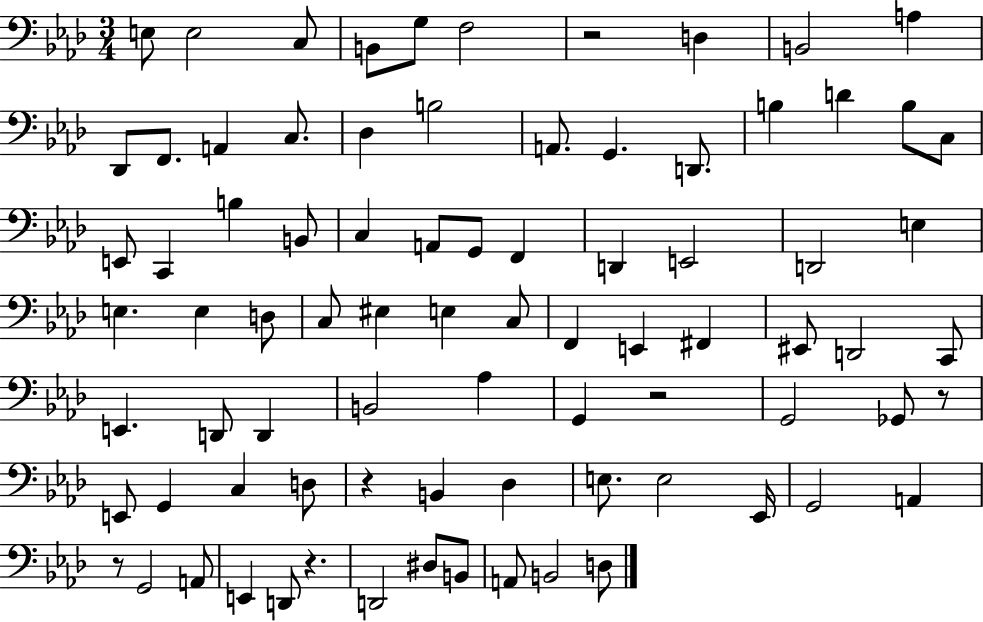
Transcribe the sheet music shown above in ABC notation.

X:1
T:
M:3/4
L:1/8
K:Ab clef=bass
=E, =E,4 C, | =B,, G, F,4 | z4 =D,2 | =B,,4 =A,2 |
D,, F,,3/2 =A,,2 C,3/2 | D,2 =B,4 | =A,,3/2 G,,3 =D,,3/2 | =B,2 =D2 =B, C, |
=E,, C,,2 =B,2 =B,, | C,2 =A,, G,, F,,2 | =D,,2 =E,,4 | =D,,4 =E,2 |
=E,3 =E,2 =D, | C, ^E,2 =E,2 C, | F,,2 =E,,2 ^F,,2 | ^E,, =D,,4 C,, |
=E,,3 =D,, =D,,2 | =B,,4 A,2 | G,,2 z4 | G,,4 _G,, z |
=E,, G,,2 C,2 =D, | z2 =B,,2 D,2 | =E,3/2 =E,4 _E,,/2 | G,,4 =A,,2 |
z G,,4 =A,, | =E,,2 =D,, z3 | =D,,4 ^D, =B,, | =A,, =B,,4 =D, |]